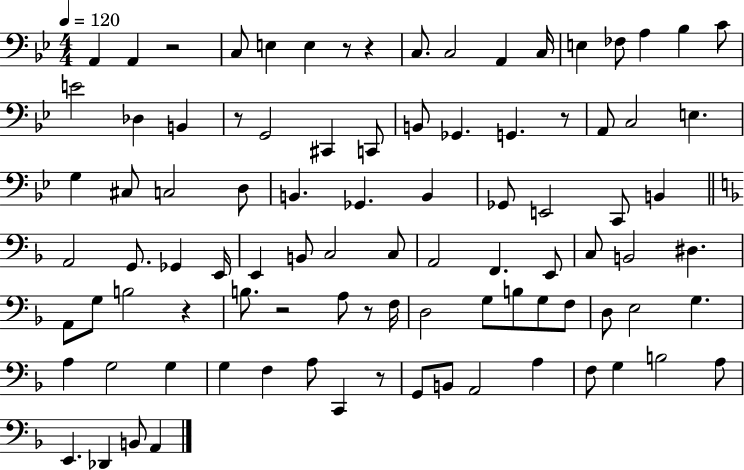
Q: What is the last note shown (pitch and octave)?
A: A2